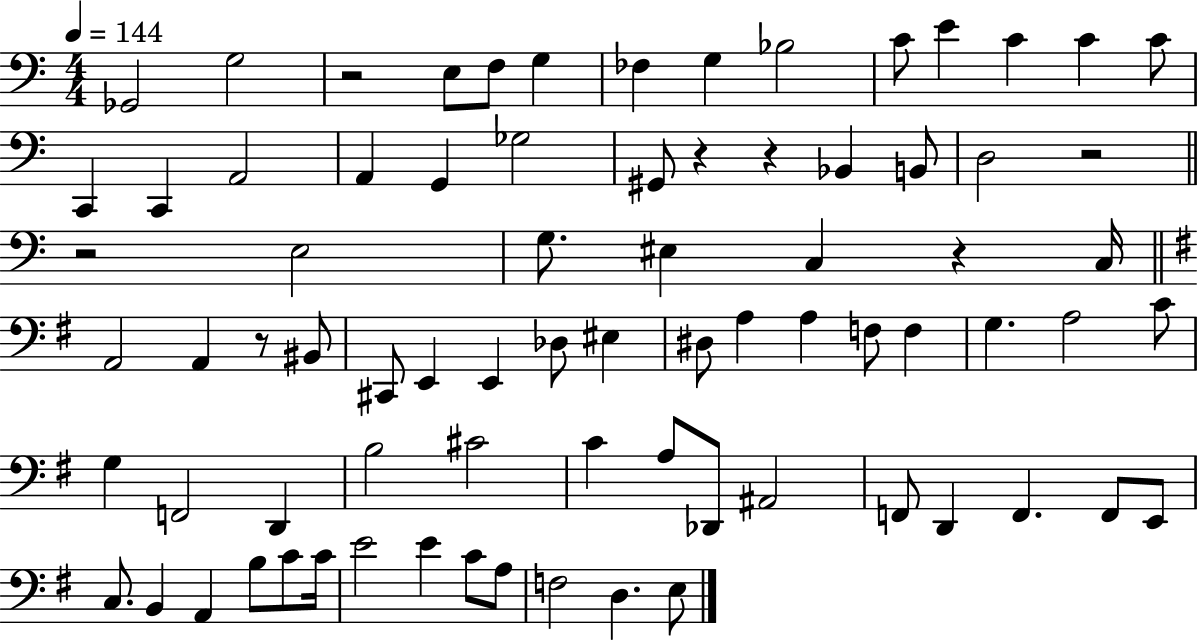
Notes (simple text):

Gb2/h G3/h R/h E3/e F3/e G3/q Fb3/q G3/q Bb3/h C4/e E4/q C4/q C4/q C4/e C2/q C2/q A2/h A2/q G2/q Gb3/h G#2/e R/q R/q Bb2/q B2/e D3/h R/h R/h E3/h G3/e. E#3/q C3/q R/q C3/s A2/h A2/q R/e B#2/e C#2/e E2/q E2/q Db3/e E#3/q D#3/e A3/q A3/q F3/e F3/q G3/q. A3/h C4/e G3/q F2/h D2/q B3/h C#4/h C4/q A3/e Db2/e A#2/h F2/e D2/q F2/q. F2/e E2/e C3/e. B2/q A2/q B3/e C4/e C4/s E4/h E4/q C4/e A3/e F3/h D3/q. E3/e